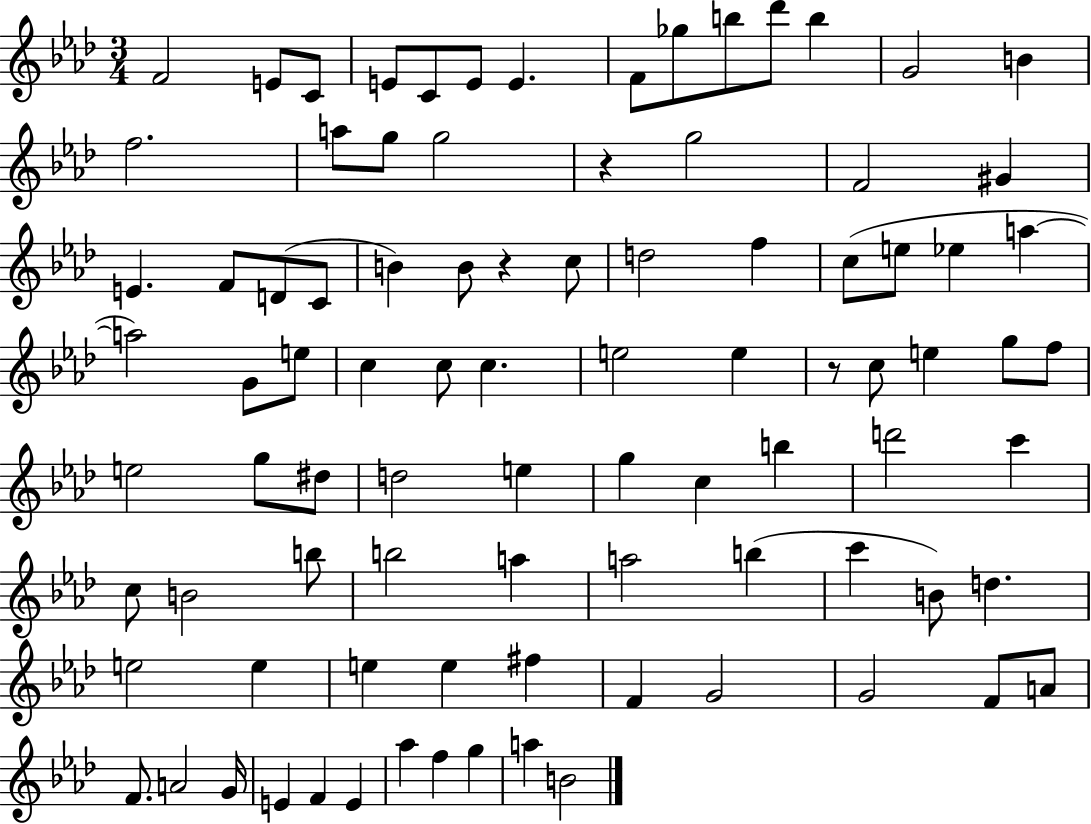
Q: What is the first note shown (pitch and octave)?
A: F4